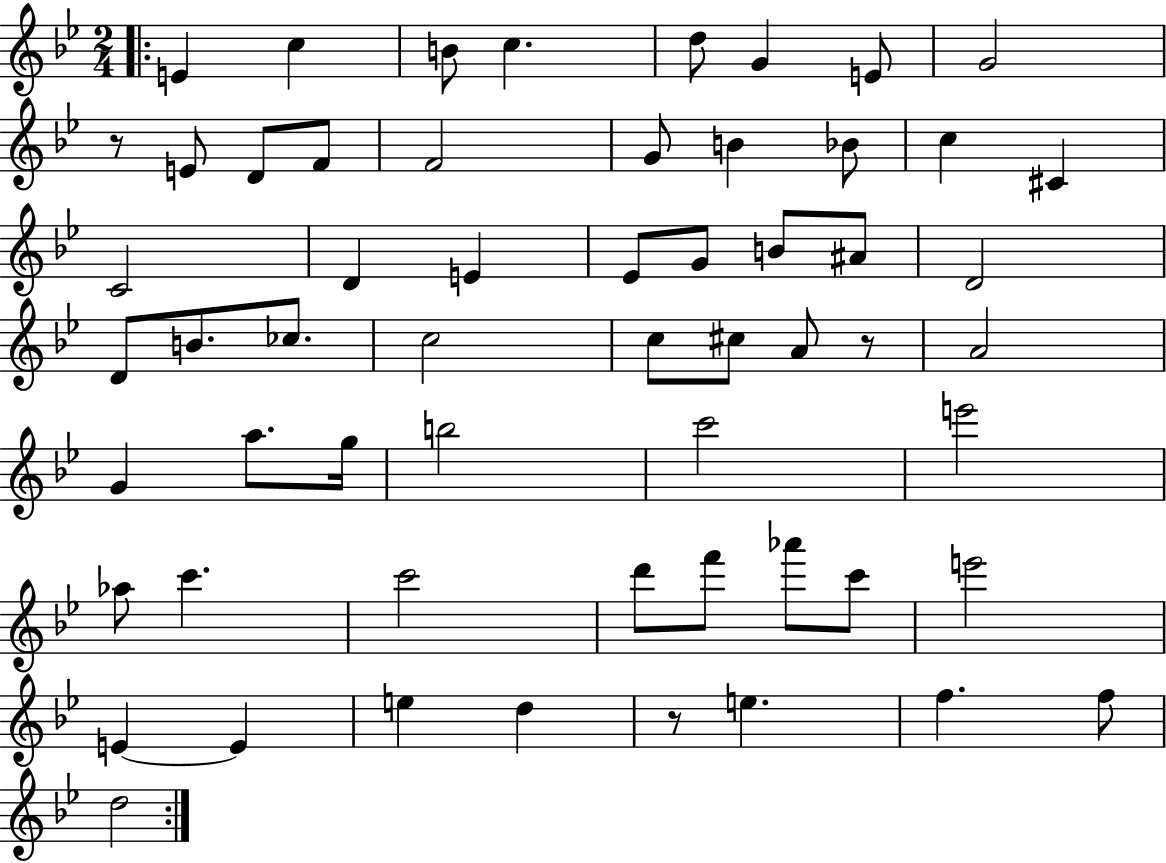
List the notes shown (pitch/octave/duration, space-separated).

E4/q C5/q B4/e C5/q. D5/e G4/q E4/e G4/h R/e E4/e D4/e F4/e F4/h G4/e B4/q Bb4/e C5/q C#4/q C4/h D4/q E4/q Eb4/e G4/e B4/e A#4/e D4/h D4/e B4/e. Cb5/e. C5/h C5/e C#5/e A4/e R/e A4/h G4/q A5/e. G5/s B5/h C6/h E6/h Ab5/e C6/q. C6/h D6/e F6/e Ab6/e C6/e E6/h E4/q E4/q E5/q D5/q R/e E5/q. F5/q. F5/e D5/h